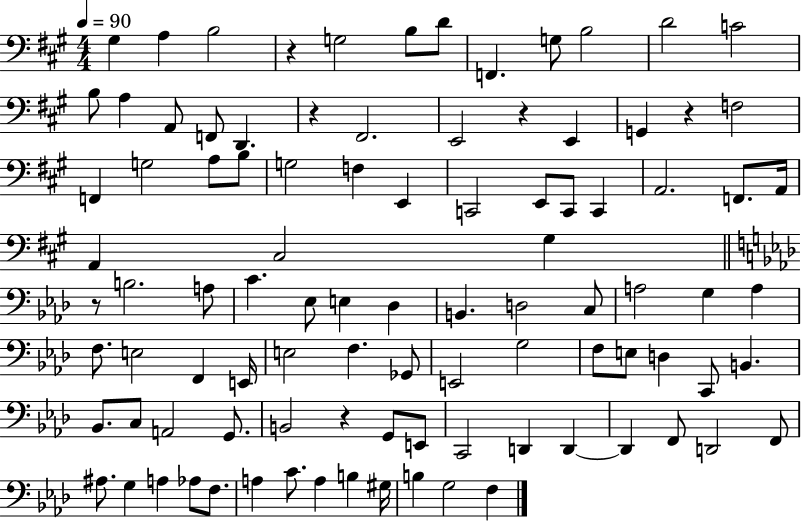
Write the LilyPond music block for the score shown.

{
  \clef bass
  \numericTimeSignature
  \time 4/4
  \key a \major
  \tempo 4 = 90
  gis4 a4 b2 | r4 g2 b8 d'8 | f,4. g8 b2 | d'2 c'2 | \break b8 a4 a,8 f,8 d,4. | r4 fis,2. | e,2 r4 e,4 | g,4 r4 f2 | \break f,4 g2 a8 b8 | g2 f4 e,4 | c,2 e,8 c,8 c,4 | a,2. f,8. a,16 | \break a,4 cis2 gis4 | \bar "||" \break \key aes \major r8 b2. a8 | c'4. ees8 e4 des4 | b,4. d2 c8 | a2 g4 a4 | \break f8. e2 f,4 e,16 | e2 f4. ges,8 | e,2 g2 | f8 e8 d4 c,8 b,4. | \break bes,8. c8 a,2 g,8. | b,2 r4 g,8 e,8 | c,2 d,4 d,4~ | d,4 f,8 d,2 f,8 | \break ais8. g4 a4 aes8 f8. | a4 c'8. a4 b4 gis16 | b4 g2 f4 | \bar "|."
}